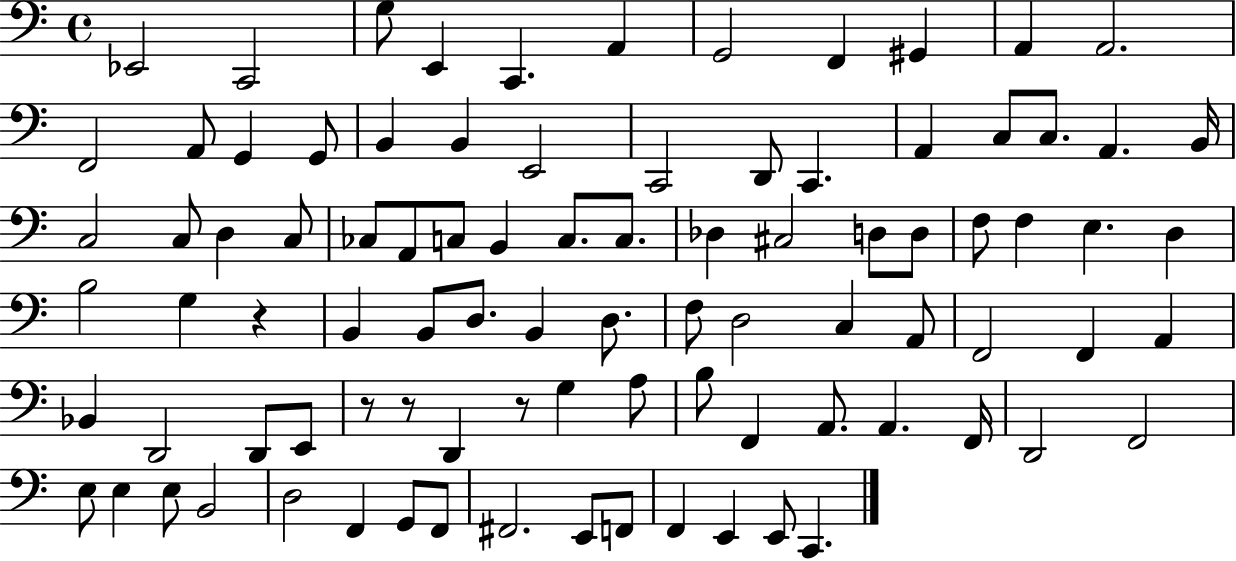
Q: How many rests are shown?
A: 4